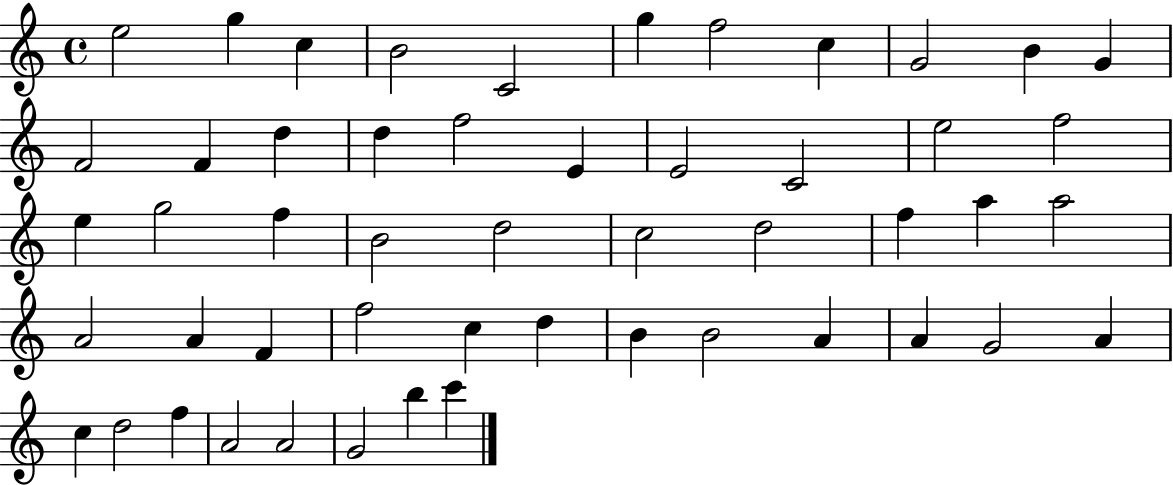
E5/h G5/q C5/q B4/h C4/h G5/q F5/h C5/q G4/h B4/q G4/q F4/h F4/q D5/q D5/q F5/h E4/q E4/h C4/h E5/h F5/h E5/q G5/h F5/q B4/h D5/h C5/h D5/h F5/q A5/q A5/h A4/h A4/q F4/q F5/h C5/q D5/q B4/q B4/h A4/q A4/q G4/h A4/q C5/q D5/h F5/q A4/h A4/h G4/h B5/q C6/q